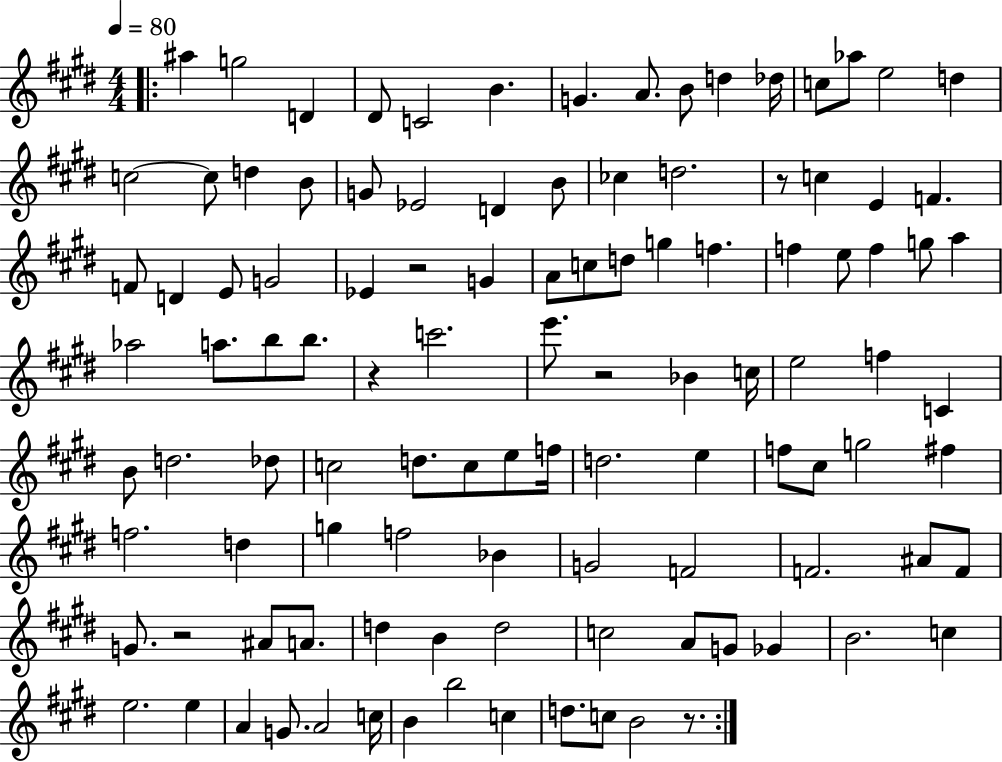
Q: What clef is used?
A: treble